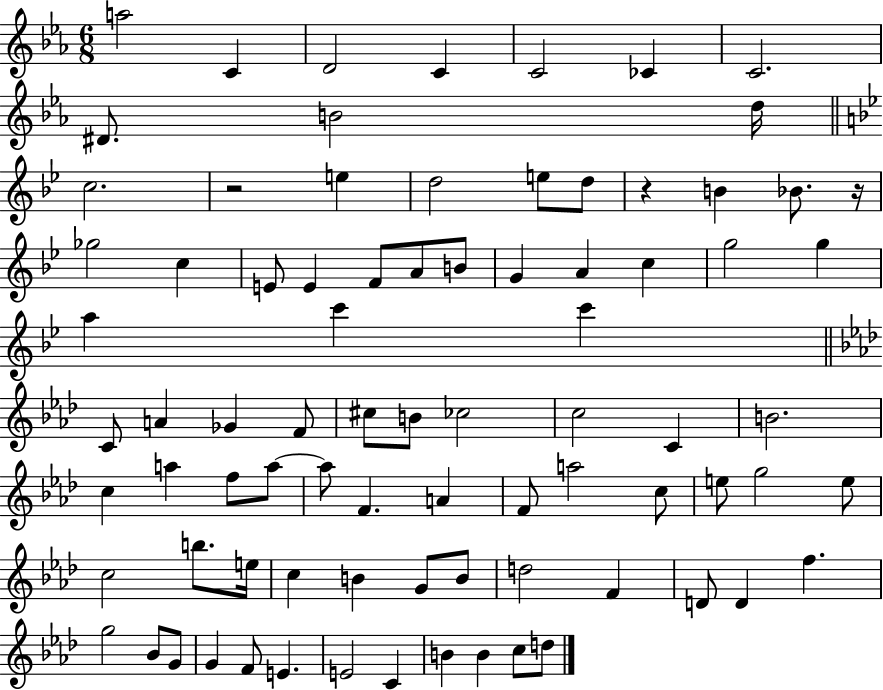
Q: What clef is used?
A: treble